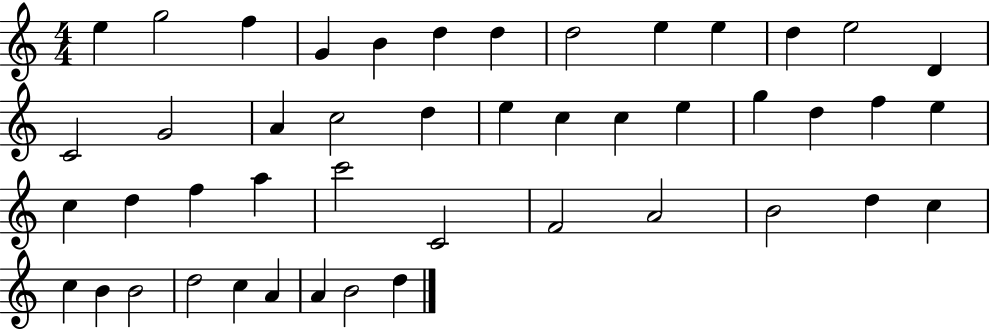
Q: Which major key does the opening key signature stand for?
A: C major